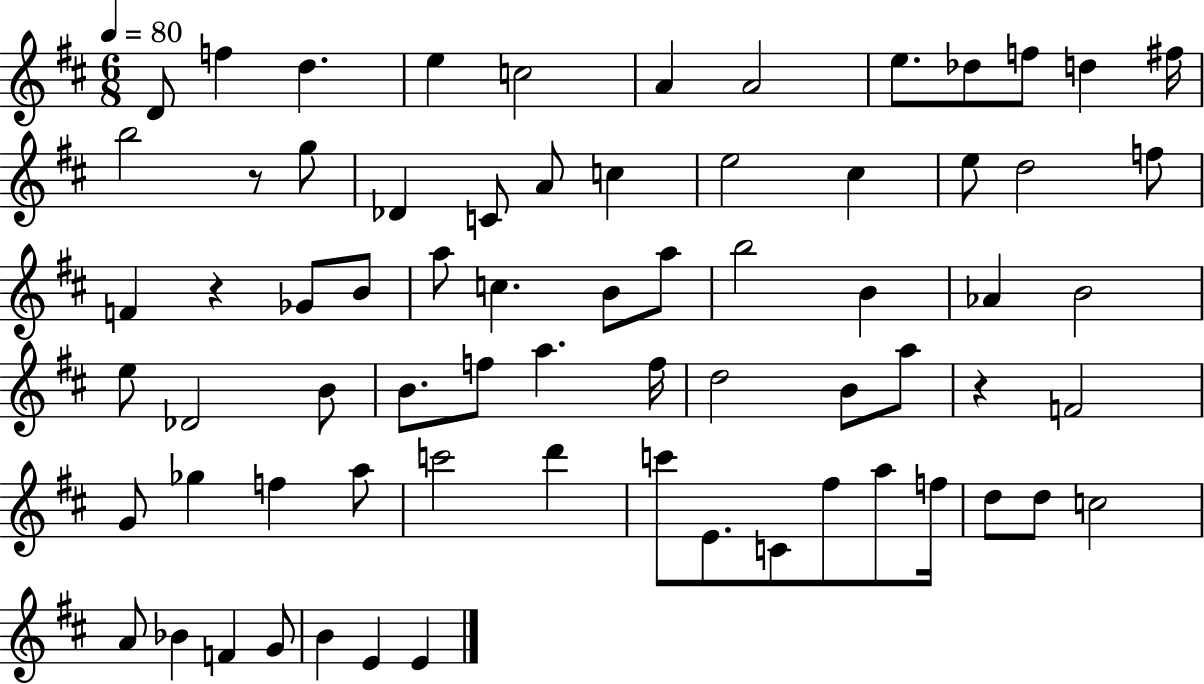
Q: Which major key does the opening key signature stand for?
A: D major